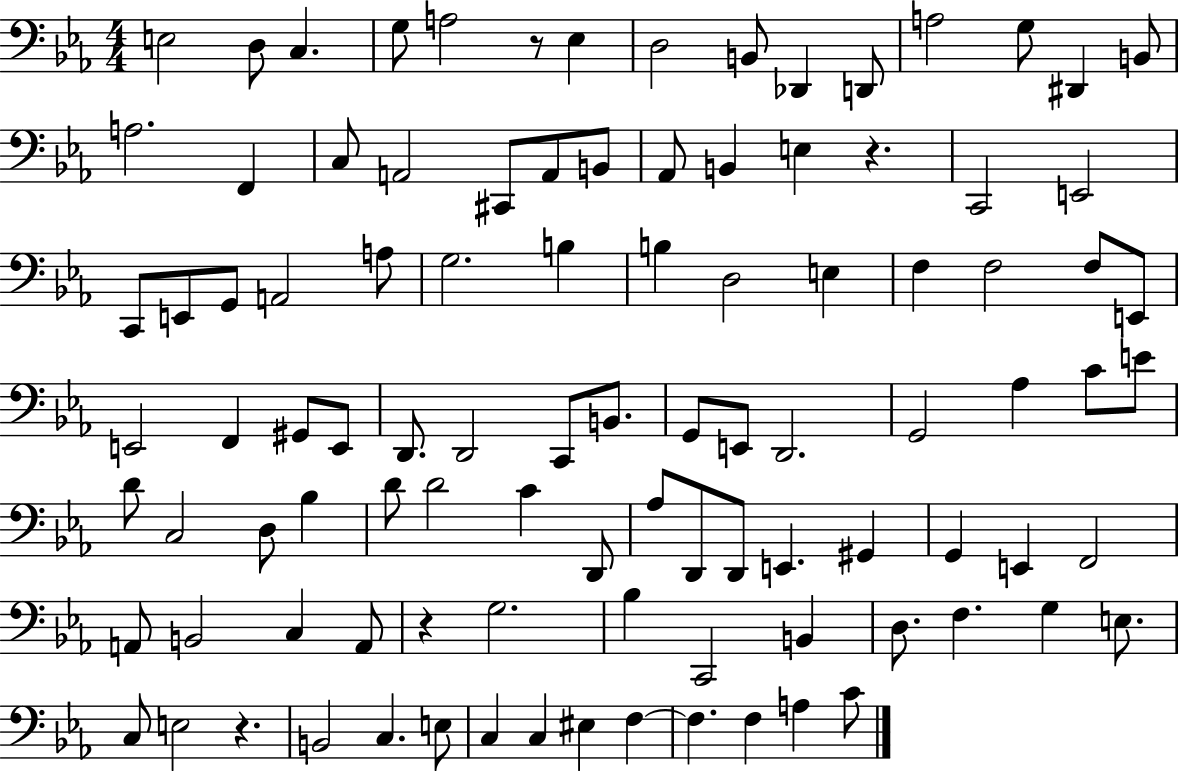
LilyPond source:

{
  \clef bass
  \numericTimeSignature
  \time 4/4
  \key ees \major
  e2 d8 c4. | g8 a2 r8 ees4 | d2 b,8 des,4 d,8 | a2 g8 dis,4 b,8 | \break a2. f,4 | c8 a,2 cis,8 a,8 b,8 | aes,8 b,4 e4 r4. | c,2 e,2 | \break c,8 e,8 g,8 a,2 a8 | g2. b4 | b4 d2 e4 | f4 f2 f8 e,8 | \break e,2 f,4 gis,8 e,8 | d,8. d,2 c,8 b,8. | g,8 e,8 d,2. | g,2 aes4 c'8 e'8 | \break d'8 c2 d8 bes4 | d'8 d'2 c'4 d,8 | aes8 d,8 d,8 e,4. gis,4 | g,4 e,4 f,2 | \break a,8 b,2 c4 a,8 | r4 g2. | bes4 c,2 b,4 | d8. f4. g4 e8. | \break c8 e2 r4. | b,2 c4. e8 | c4 c4 eis4 f4~ | f4. f4 a4 c'8 | \break \bar "|."
}